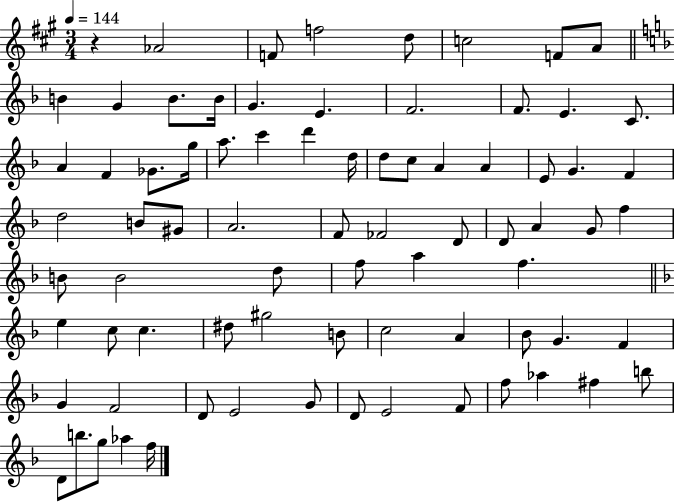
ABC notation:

X:1
T:
M:3/4
L:1/8
Q:1/4=144
K:A
z2 _A4 | =F =f4 d | =c4 =F A ||
K:Dm
=B2 G2 =B3/2 =B/2 | G3 E3 | F6 | F3/2 E3 C3/2 |
A2 F2 _G3/2 =g/2 | a3/2 c'2 d'2 d/2 | d c A2 A2 | E G3 F2 |
d4 =B ^G | A6 | F _F4 D | D A2 G f2 |
=B =B4 d | f a2 f3 ||
K:F
e2 c c3 | ^d ^g4 =B | c4 A2 | B G3 F2 |
G2 F4 | D E4 G | D E4 F | f _a2 ^f2 =b |
D =b3/2 g _a2 f/2 |]